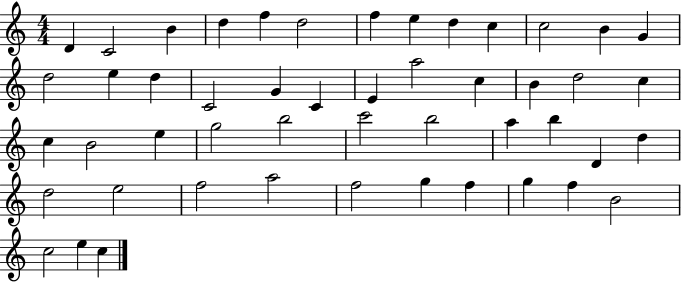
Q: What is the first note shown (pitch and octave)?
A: D4